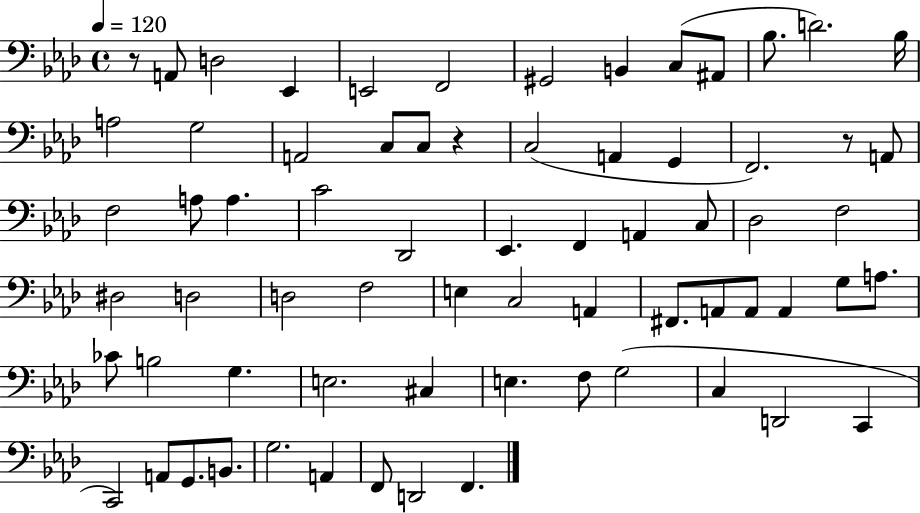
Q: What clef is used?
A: bass